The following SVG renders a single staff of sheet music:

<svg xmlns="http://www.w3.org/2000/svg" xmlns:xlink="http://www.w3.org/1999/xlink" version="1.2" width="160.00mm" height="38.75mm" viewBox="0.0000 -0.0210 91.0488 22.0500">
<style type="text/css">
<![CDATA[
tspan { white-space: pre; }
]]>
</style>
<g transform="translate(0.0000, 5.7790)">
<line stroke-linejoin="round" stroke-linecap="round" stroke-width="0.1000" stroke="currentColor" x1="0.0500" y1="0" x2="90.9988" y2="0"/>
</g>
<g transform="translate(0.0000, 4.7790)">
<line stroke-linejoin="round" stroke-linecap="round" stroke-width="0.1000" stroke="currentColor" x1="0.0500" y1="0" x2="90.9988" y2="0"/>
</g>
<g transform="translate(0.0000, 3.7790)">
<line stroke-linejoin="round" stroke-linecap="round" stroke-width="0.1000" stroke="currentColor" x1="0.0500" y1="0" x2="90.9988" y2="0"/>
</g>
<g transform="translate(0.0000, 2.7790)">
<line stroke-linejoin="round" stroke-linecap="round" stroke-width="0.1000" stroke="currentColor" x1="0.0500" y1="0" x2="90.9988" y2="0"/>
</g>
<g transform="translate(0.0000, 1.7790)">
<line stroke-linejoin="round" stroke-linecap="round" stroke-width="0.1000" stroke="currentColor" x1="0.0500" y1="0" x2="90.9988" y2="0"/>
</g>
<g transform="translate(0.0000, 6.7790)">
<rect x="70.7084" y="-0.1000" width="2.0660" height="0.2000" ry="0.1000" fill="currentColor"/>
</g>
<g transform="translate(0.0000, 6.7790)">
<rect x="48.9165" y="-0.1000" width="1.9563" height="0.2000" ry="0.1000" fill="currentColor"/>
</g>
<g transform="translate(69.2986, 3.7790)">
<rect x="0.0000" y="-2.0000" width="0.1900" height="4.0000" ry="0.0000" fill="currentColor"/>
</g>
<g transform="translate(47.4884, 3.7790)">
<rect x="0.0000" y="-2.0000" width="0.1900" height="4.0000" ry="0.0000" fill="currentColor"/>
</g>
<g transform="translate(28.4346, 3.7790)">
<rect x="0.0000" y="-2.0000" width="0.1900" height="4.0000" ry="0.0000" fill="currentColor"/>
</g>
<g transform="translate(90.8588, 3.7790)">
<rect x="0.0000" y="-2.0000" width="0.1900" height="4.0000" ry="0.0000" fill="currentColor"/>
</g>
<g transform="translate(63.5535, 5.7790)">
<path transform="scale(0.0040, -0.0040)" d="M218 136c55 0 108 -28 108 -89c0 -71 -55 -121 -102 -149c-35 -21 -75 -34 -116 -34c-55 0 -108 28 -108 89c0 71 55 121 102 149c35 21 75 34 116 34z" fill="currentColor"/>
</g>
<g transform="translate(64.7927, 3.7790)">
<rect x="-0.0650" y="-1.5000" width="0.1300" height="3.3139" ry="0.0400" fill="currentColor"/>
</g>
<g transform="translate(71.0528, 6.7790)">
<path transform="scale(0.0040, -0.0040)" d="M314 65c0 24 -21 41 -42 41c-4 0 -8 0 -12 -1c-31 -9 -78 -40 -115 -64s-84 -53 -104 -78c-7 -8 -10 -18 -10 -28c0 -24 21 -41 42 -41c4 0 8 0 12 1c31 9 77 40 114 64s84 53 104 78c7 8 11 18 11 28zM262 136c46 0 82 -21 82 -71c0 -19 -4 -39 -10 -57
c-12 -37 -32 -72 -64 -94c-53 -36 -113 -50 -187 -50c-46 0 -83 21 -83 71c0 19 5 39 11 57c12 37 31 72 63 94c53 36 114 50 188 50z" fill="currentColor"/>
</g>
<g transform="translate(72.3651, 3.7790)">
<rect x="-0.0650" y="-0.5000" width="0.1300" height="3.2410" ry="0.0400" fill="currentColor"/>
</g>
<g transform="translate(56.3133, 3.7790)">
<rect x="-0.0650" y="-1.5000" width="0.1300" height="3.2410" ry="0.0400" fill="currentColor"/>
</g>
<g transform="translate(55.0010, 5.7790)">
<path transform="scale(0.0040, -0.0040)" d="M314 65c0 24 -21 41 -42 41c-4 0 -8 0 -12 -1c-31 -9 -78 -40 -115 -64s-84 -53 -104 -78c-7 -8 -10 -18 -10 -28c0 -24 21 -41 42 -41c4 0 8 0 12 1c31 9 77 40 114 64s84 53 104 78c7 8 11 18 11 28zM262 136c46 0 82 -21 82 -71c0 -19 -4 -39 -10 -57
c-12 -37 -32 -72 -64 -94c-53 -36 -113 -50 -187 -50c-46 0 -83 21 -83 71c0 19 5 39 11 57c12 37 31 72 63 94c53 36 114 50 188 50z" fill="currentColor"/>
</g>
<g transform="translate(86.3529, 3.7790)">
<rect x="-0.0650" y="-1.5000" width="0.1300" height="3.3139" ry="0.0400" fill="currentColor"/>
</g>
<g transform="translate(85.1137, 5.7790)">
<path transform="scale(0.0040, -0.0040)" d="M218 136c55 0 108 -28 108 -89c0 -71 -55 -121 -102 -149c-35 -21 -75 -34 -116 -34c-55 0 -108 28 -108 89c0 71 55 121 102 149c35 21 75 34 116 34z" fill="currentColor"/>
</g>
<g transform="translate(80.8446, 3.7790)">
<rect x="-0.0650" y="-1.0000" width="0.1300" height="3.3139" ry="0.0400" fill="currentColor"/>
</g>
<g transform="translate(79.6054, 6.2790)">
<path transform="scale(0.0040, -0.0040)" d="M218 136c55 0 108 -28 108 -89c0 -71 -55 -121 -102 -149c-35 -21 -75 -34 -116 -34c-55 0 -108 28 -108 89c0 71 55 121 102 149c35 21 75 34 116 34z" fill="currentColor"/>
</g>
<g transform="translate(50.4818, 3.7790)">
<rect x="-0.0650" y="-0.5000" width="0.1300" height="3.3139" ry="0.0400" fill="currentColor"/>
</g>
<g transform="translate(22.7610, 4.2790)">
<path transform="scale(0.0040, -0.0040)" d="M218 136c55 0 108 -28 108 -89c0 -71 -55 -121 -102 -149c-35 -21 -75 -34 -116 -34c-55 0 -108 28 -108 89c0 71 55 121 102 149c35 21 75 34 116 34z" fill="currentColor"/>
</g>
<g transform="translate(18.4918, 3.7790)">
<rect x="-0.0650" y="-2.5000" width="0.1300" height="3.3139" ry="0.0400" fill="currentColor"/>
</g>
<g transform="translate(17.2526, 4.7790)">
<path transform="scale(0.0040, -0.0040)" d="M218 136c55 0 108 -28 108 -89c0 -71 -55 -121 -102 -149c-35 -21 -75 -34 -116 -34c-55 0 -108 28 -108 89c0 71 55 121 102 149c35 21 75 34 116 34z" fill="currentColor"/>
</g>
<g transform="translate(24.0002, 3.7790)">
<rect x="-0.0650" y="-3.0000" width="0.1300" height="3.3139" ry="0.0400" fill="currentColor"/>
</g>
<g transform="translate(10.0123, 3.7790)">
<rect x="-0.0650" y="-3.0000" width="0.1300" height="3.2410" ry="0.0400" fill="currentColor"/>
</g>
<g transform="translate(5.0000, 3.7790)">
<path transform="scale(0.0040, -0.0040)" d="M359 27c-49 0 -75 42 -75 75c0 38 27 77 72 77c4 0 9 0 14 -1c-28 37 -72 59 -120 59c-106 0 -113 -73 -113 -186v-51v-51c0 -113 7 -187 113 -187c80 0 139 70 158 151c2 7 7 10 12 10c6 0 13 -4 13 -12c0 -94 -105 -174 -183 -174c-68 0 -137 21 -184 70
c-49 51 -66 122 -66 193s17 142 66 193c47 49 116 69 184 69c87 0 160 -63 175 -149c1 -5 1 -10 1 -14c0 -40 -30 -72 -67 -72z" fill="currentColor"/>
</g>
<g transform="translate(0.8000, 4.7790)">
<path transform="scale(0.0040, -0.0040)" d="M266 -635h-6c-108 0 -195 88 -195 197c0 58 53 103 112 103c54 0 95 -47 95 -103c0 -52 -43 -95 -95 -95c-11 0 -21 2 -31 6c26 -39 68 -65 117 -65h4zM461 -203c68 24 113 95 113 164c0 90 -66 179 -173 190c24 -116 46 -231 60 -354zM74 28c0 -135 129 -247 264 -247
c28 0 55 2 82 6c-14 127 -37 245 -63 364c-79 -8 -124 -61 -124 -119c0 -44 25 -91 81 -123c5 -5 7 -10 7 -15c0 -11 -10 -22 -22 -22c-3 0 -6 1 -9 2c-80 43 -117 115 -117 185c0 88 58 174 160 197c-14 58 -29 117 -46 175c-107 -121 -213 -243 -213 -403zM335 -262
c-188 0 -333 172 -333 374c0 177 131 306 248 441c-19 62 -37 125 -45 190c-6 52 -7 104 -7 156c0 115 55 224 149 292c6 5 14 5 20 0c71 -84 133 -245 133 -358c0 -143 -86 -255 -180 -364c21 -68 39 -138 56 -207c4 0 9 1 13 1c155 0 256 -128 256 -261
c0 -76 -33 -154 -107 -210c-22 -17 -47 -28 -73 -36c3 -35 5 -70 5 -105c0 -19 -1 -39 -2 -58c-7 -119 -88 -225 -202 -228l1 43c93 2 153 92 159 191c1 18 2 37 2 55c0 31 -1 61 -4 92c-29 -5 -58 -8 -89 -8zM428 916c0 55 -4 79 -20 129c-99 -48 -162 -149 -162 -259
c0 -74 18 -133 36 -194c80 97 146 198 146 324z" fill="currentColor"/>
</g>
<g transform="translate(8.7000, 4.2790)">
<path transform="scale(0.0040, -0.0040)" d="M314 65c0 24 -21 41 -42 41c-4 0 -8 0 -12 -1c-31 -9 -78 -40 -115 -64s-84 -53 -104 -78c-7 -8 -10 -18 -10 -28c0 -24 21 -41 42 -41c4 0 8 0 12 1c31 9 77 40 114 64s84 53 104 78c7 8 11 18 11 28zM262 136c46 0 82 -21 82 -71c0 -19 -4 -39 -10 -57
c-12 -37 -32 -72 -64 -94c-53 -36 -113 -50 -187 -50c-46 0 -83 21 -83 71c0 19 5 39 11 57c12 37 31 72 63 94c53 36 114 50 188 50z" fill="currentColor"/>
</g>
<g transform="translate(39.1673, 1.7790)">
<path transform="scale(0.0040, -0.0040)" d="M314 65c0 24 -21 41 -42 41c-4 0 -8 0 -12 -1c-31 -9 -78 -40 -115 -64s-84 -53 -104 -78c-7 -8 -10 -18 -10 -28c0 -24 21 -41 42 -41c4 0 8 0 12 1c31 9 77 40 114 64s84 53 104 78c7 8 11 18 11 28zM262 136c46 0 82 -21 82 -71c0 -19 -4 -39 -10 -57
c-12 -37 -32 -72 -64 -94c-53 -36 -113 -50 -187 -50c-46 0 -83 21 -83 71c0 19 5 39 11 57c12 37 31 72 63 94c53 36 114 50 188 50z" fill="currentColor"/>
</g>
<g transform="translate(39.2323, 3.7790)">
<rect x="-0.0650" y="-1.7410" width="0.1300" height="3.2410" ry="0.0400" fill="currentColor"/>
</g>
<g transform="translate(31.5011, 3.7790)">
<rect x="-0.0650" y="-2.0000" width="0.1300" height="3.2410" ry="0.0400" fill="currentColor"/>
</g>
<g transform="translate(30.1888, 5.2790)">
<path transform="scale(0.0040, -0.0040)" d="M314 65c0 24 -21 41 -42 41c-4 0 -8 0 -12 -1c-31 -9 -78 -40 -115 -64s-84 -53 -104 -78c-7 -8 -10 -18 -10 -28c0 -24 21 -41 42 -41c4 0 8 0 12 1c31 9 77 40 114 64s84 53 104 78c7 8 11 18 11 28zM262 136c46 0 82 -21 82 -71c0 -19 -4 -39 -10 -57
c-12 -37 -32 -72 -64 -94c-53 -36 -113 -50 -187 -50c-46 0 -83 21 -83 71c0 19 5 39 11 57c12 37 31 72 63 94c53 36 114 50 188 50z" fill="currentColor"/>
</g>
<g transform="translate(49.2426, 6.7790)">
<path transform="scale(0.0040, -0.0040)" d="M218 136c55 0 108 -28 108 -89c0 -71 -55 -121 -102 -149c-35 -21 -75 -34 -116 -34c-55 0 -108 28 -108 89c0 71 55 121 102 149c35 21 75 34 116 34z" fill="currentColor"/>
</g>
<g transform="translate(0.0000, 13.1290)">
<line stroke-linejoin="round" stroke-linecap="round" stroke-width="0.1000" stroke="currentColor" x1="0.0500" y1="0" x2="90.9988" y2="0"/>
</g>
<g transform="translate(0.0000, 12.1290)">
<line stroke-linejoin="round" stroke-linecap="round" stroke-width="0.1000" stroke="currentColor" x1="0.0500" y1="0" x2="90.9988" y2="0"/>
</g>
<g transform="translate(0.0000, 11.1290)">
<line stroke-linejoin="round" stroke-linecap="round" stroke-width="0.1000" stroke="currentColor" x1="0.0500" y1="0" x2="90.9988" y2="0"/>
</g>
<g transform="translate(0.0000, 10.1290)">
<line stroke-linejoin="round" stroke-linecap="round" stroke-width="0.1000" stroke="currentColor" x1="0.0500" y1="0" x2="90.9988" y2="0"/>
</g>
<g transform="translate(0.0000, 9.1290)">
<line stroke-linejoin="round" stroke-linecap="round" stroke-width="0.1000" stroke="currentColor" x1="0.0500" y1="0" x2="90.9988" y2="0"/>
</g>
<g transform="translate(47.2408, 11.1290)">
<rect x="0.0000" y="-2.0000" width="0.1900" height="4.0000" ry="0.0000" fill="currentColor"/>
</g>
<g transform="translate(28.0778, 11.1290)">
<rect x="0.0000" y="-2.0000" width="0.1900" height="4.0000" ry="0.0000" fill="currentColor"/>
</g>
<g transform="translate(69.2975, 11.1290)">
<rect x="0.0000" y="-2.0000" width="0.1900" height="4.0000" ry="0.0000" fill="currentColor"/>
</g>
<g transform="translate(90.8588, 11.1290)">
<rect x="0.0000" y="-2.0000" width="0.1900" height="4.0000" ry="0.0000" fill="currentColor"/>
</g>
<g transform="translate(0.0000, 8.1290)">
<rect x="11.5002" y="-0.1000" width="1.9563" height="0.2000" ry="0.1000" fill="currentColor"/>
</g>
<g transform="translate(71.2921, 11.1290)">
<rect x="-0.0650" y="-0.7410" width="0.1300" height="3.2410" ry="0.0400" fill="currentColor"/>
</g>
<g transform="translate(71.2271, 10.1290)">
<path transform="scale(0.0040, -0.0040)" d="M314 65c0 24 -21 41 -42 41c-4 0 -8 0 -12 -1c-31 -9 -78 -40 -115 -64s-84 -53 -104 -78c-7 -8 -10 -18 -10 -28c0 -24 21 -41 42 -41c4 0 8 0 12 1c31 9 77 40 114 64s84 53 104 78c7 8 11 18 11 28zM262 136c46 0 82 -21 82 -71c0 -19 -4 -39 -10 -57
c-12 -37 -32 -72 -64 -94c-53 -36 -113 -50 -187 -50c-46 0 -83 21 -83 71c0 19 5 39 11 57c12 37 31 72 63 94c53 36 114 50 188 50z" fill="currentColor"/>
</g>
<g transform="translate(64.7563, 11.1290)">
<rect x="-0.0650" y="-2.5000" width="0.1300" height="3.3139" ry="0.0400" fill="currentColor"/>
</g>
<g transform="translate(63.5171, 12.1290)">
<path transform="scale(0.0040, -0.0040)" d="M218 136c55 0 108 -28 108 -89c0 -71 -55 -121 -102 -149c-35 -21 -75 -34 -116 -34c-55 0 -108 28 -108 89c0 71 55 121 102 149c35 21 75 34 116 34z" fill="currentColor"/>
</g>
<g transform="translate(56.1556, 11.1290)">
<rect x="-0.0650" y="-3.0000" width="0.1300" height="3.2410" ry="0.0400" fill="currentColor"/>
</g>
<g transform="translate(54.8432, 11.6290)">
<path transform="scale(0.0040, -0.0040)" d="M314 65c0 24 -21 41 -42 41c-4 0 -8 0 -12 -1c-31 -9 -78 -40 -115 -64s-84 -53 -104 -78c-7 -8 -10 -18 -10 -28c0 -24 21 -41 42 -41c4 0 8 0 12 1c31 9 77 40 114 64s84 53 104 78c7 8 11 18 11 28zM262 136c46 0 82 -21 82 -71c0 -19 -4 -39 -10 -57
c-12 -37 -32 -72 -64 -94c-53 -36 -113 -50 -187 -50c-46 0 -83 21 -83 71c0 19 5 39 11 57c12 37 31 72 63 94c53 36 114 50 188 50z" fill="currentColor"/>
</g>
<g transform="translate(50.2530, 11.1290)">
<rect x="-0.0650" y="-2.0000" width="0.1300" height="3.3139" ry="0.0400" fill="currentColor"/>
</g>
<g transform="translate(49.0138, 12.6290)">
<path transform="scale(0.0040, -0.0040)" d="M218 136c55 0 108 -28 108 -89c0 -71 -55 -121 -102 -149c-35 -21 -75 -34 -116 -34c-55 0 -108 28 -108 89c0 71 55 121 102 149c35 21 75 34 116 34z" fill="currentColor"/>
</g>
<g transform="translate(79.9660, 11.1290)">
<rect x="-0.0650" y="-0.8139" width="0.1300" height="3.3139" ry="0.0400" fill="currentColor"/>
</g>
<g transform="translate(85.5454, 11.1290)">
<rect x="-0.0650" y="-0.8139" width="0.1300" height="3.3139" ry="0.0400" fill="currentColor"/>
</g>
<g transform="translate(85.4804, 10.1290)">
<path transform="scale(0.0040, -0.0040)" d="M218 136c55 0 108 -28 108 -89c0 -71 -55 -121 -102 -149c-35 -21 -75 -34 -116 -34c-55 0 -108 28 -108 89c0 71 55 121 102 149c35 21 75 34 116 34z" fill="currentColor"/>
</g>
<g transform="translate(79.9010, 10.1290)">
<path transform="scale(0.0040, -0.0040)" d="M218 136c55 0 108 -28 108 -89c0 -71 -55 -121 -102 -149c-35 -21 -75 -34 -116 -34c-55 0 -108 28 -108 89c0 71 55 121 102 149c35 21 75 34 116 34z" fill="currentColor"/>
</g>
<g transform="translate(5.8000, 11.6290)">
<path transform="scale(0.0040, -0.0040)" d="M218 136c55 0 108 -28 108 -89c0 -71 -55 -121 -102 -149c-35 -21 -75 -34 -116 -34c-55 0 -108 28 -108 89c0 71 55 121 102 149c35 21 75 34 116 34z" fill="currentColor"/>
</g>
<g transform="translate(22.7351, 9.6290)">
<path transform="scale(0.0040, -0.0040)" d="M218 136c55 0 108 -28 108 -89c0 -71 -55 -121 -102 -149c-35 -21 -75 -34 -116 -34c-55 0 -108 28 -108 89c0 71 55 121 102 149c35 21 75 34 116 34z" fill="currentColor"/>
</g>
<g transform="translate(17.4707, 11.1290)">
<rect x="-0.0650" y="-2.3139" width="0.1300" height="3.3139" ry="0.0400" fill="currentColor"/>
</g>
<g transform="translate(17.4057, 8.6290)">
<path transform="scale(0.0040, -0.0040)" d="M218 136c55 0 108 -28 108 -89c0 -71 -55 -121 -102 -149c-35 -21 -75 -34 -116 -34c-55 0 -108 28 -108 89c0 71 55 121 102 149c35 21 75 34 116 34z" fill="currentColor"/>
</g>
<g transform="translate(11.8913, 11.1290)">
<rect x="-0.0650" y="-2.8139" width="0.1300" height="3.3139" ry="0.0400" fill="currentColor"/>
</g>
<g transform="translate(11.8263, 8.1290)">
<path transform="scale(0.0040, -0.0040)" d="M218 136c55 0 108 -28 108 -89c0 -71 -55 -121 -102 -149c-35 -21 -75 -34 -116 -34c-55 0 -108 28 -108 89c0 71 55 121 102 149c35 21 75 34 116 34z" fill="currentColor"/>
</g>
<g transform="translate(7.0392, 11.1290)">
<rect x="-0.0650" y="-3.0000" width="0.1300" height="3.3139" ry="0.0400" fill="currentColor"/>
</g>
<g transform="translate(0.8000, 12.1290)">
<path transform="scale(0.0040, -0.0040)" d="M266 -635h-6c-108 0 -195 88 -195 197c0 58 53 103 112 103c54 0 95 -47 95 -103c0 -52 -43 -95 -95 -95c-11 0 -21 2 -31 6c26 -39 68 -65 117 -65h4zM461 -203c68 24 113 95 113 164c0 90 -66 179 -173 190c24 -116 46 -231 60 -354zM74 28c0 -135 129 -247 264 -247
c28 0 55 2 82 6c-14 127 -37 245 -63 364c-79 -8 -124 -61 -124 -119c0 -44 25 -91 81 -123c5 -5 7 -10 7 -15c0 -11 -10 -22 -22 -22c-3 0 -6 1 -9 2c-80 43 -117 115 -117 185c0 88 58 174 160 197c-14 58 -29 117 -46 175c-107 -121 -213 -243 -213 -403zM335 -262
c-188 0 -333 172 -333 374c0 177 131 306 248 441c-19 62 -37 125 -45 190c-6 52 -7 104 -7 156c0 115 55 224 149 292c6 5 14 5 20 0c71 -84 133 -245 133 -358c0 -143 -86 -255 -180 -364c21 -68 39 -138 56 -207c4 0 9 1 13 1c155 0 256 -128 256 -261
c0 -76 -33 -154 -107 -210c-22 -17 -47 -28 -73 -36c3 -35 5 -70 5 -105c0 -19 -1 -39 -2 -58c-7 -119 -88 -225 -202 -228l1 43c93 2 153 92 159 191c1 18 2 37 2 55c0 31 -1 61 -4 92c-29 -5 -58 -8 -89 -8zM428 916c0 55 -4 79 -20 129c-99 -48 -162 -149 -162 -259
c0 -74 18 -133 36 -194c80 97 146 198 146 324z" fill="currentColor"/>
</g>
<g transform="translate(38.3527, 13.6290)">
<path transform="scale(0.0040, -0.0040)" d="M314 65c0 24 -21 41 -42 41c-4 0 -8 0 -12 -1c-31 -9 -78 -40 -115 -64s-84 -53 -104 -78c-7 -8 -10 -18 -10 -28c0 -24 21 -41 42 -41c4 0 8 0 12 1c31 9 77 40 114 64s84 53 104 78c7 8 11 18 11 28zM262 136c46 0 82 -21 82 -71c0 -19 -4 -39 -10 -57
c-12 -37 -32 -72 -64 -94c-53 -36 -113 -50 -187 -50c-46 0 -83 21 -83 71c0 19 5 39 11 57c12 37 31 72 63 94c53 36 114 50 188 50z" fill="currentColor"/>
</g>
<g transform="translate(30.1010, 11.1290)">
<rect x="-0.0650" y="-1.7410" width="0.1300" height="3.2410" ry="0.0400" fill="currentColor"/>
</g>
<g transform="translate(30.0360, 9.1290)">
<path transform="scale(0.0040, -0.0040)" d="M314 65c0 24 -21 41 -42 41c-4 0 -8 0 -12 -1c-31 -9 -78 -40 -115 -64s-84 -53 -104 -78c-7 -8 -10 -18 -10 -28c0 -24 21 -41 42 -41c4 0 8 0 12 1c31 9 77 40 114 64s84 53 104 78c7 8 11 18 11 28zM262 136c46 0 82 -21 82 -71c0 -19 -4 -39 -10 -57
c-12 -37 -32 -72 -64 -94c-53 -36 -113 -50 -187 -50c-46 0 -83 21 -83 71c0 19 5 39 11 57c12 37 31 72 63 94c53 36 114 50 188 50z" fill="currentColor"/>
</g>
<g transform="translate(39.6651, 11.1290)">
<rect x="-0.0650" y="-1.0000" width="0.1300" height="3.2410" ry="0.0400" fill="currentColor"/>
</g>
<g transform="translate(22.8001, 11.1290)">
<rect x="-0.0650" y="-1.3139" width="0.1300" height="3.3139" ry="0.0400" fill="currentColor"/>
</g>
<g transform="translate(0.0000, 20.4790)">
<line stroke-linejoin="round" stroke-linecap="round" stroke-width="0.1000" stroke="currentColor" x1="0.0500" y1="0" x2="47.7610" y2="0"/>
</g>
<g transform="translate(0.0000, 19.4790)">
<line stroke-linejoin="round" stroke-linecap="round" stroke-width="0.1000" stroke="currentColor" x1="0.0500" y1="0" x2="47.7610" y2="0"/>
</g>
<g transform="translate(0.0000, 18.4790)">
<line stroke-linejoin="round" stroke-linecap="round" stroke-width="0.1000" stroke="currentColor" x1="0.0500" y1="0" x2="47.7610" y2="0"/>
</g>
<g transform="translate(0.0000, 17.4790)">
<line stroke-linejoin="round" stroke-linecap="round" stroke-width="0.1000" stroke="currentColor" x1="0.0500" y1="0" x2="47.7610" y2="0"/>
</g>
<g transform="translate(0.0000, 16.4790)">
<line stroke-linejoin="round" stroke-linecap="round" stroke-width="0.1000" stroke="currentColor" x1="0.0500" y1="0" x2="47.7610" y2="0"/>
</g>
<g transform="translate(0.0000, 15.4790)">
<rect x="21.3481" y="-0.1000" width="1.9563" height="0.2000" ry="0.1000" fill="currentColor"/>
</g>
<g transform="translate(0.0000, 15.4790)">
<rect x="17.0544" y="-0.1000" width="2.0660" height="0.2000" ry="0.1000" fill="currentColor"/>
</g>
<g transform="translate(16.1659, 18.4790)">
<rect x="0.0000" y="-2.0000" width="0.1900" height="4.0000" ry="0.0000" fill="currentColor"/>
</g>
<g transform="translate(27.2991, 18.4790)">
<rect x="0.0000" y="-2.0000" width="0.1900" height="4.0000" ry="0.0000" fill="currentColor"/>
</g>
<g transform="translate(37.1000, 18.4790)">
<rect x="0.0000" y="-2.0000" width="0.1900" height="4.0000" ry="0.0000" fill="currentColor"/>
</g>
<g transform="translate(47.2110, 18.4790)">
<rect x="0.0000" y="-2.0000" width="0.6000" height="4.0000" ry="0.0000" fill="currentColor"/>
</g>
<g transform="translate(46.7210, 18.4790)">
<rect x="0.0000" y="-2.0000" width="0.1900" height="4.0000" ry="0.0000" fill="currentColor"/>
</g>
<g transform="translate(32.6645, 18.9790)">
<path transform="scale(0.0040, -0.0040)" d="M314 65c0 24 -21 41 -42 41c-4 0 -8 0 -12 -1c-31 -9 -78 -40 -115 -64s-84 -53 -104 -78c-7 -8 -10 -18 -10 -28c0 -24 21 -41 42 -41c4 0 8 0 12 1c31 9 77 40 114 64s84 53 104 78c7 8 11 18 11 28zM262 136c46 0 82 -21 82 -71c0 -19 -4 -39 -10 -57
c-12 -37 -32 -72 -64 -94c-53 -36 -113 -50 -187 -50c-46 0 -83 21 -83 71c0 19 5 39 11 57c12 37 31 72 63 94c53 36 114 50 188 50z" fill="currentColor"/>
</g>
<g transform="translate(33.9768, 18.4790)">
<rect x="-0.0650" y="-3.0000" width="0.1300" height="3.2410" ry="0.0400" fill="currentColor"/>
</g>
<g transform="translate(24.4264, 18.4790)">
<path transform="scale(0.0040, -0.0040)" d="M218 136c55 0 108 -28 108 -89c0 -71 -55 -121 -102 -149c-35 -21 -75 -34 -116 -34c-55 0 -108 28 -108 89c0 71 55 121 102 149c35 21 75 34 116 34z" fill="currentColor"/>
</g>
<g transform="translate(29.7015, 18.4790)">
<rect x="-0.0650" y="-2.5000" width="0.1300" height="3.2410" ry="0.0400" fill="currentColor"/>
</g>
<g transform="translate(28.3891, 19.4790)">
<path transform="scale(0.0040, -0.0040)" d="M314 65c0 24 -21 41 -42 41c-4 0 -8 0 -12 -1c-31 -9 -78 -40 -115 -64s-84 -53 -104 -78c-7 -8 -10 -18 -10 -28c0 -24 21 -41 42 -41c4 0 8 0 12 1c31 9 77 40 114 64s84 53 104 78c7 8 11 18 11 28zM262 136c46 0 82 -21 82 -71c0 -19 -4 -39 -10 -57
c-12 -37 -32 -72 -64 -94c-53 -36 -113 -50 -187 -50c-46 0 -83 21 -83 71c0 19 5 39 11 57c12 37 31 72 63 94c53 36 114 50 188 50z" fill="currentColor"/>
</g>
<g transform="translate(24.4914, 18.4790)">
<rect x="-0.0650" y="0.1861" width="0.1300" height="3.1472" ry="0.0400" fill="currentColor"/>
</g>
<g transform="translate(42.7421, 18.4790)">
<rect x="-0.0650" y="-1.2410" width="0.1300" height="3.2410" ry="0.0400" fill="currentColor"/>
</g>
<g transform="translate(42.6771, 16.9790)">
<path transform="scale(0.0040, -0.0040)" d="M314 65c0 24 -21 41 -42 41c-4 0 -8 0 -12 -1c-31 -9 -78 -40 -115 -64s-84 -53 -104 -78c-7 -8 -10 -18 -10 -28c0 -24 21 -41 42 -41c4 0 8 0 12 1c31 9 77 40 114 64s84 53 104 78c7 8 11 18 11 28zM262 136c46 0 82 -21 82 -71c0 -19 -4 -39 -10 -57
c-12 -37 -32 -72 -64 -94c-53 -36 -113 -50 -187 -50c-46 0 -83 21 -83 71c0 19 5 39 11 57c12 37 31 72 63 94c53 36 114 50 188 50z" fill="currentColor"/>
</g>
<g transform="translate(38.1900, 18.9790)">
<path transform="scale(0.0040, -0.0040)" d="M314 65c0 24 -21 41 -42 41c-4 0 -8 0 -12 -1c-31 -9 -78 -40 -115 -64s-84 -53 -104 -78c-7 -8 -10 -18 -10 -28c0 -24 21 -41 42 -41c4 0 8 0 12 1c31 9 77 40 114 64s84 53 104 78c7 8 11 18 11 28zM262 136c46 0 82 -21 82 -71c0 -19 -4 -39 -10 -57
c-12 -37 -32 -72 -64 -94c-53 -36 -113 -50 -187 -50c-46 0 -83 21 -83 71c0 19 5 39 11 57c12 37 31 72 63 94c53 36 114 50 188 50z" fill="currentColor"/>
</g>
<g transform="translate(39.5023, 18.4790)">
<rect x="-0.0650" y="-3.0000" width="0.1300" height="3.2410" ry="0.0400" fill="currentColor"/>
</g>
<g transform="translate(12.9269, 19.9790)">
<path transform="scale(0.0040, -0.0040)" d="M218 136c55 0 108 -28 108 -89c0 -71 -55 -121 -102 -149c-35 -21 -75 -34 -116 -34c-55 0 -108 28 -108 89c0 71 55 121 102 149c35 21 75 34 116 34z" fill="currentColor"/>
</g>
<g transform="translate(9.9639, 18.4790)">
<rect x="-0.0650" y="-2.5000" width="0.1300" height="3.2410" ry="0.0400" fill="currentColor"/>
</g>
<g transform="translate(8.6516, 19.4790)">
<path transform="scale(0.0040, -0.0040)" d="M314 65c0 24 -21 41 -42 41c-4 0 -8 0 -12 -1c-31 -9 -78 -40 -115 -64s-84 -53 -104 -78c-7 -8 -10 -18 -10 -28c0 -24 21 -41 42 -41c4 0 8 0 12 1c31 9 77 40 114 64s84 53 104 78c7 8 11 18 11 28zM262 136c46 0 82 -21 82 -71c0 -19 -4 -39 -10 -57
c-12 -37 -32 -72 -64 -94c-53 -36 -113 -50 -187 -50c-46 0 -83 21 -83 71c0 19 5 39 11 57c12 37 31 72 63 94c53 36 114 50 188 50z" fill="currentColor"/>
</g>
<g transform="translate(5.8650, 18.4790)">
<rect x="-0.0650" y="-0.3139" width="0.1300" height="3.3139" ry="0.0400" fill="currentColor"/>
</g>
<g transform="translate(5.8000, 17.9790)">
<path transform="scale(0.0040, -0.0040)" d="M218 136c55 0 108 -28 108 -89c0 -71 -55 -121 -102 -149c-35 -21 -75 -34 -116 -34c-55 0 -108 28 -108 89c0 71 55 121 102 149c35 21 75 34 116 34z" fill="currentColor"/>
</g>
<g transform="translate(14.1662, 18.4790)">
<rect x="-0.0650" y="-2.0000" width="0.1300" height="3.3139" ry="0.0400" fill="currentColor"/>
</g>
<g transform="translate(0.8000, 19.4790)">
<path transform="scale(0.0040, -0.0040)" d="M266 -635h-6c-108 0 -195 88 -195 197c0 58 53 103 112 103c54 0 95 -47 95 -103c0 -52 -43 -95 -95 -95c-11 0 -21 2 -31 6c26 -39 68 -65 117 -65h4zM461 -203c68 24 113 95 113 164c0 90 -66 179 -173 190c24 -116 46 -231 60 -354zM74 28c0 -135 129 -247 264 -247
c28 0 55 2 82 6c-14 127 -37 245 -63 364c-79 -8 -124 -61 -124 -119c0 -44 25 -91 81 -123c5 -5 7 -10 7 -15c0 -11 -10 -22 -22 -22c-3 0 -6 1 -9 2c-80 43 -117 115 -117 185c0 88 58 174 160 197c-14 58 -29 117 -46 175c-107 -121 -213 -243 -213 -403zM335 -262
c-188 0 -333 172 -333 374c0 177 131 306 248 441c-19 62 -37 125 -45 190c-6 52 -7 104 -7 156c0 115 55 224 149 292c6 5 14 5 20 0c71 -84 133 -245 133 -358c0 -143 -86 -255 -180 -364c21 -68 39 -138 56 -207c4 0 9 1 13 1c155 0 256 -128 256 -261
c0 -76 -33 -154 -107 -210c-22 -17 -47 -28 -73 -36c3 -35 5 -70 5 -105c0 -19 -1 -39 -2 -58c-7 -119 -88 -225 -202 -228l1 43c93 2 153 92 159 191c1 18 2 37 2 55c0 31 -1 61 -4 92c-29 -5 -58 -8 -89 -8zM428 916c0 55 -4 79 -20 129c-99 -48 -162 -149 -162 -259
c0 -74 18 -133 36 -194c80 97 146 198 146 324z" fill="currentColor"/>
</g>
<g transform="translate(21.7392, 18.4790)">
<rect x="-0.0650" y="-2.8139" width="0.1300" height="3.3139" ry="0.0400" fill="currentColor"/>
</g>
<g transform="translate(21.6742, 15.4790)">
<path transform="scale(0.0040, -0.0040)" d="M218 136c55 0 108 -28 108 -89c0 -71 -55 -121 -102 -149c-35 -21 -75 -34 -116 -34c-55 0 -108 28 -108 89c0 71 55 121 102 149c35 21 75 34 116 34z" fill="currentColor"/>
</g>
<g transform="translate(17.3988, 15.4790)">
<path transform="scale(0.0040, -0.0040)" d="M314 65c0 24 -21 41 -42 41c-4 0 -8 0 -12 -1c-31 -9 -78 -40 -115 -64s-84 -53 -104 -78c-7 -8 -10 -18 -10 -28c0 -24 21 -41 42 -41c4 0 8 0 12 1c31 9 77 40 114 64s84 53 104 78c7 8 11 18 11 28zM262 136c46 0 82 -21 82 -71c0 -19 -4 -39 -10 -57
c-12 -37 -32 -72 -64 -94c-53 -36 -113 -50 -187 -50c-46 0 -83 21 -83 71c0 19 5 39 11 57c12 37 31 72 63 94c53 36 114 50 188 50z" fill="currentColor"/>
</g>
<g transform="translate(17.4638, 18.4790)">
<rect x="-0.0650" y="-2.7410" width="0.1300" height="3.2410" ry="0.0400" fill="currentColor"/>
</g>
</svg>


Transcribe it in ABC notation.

X:1
T:
M:C
L:1/8
K:C
A4 G2 A2 | F4 f4 | C2 E4 E2 | C4 D2 E2 |
A2 a2 g2 e2 | f4 D4 | F2 A4 G2 | d4 d2 d2 |
c2 G4 F2 | a4 a2 B2 | G4 A4 | A4 e4 |]